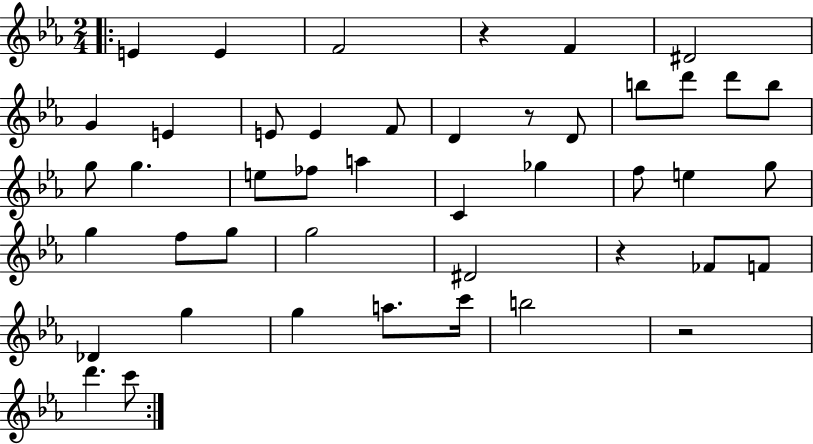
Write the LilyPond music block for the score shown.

{
  \clef treble
  \numericTimeSignature
  \time 2/4
  \key ees \major
  \repeat volta 2 { \bar ".|:" e'4 e'4 | f'2 | r4 f'4 | dis'2 | \break g'4 e'4 | e'8 e'4 f'8 | d'4 r8 d'8 | b''8 d'''8 d'''8 b''8 | \break g''8 g''4. | e''8 fes''8 a''4 | c'4 ges''4 | f''8 e''4 g''8 | \break g''4 f''8 g''8 | g''2 | dis'2 | r4 fes'8 f'8 | \break des'4 g''4 | g''4 a''8. c'''16 | b''2 | r2 | \break d'''4. c'''8 | }
}